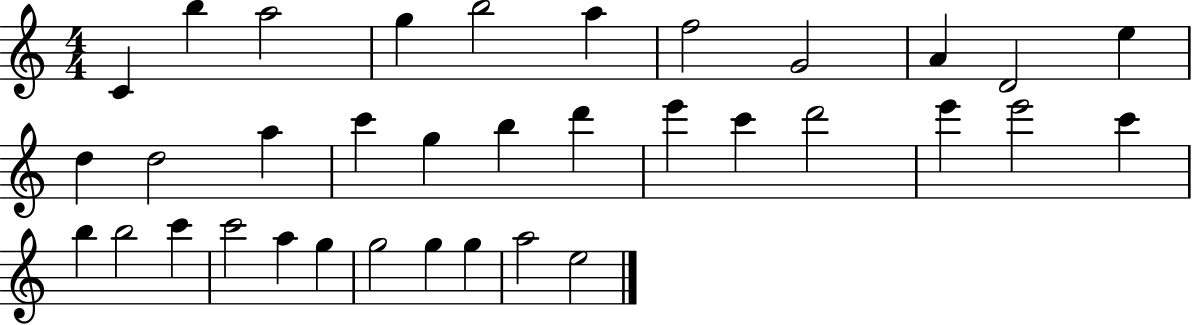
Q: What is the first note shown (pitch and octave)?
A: C4